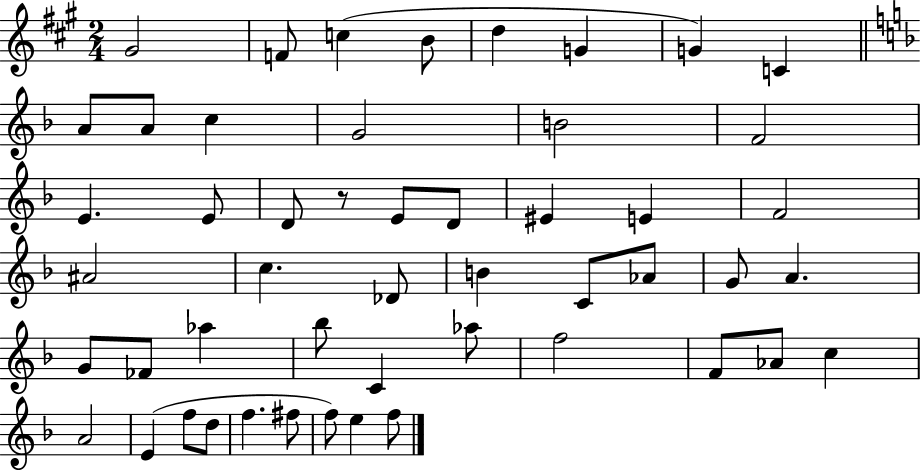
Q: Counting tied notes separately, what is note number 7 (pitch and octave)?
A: G4